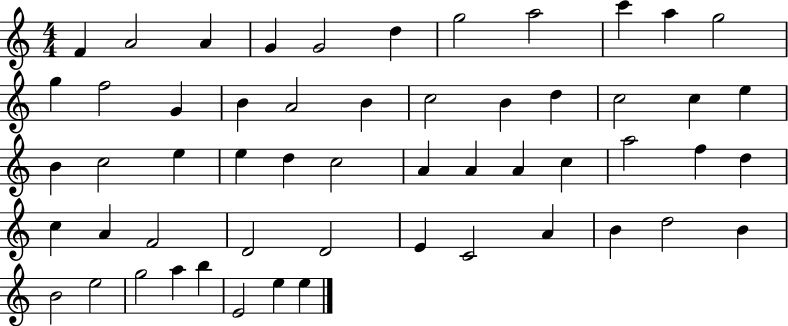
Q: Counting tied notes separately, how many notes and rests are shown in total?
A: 55